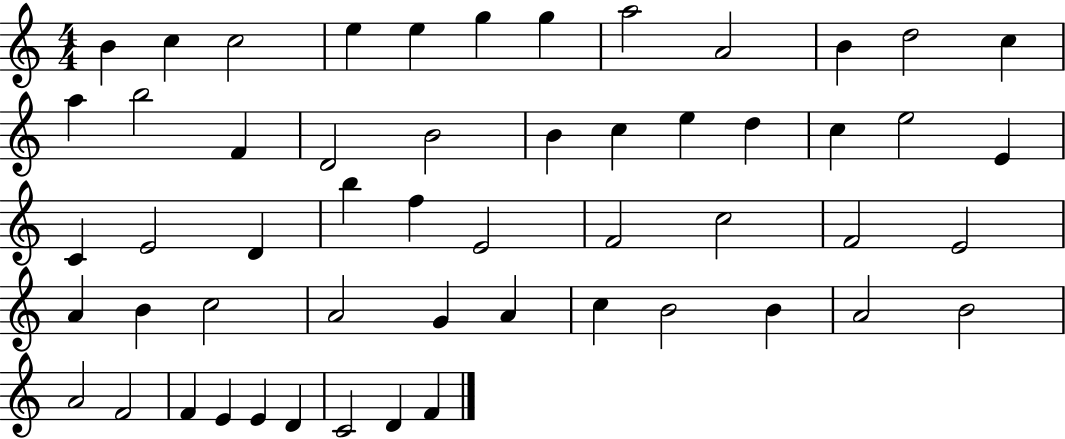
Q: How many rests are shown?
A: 0